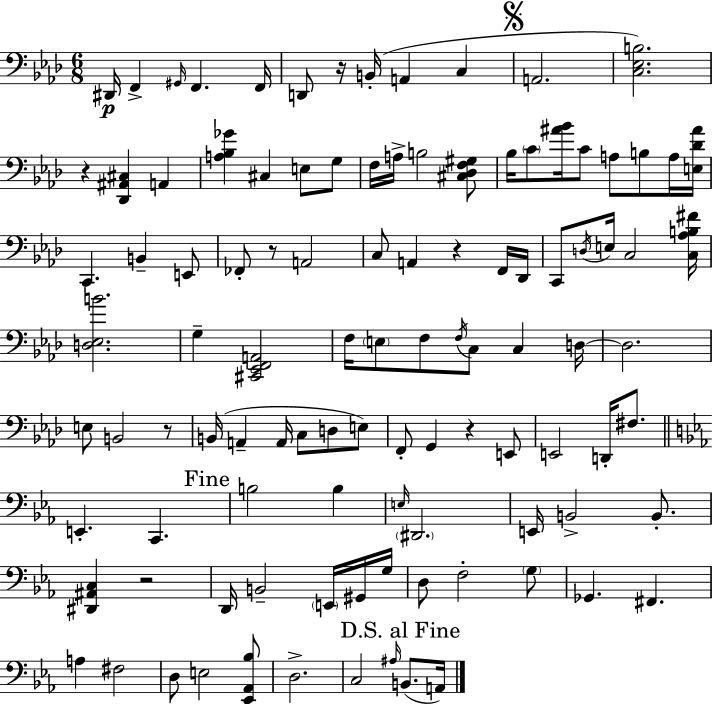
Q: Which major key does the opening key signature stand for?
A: Ab major